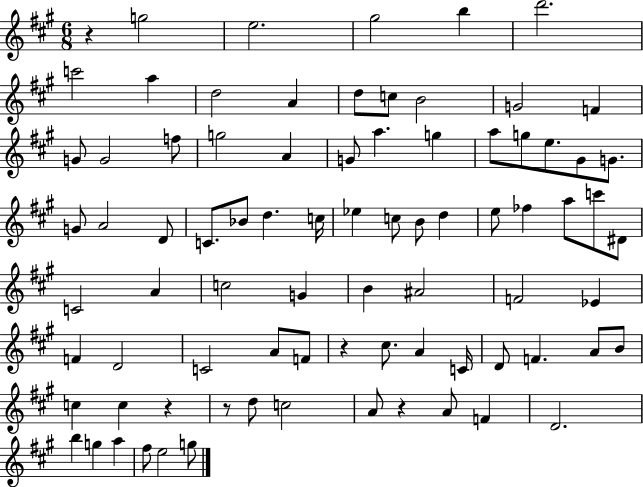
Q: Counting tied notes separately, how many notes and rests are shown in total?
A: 82